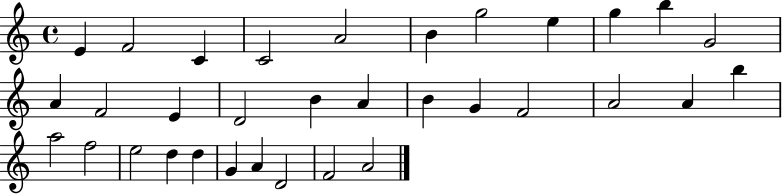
E4/q F4/h C4/q C4/h A4/h B4/q G5/h E5/q G5/q B5/q G4/h A4/q F4/h E4/q D4/h B4/q A4/q B4/q G4/q F4/h A4/h A4/q B5/q A5/h F5/h E5/h D5/q D5/q G4/q A4/q D4/h F4/h A4/h